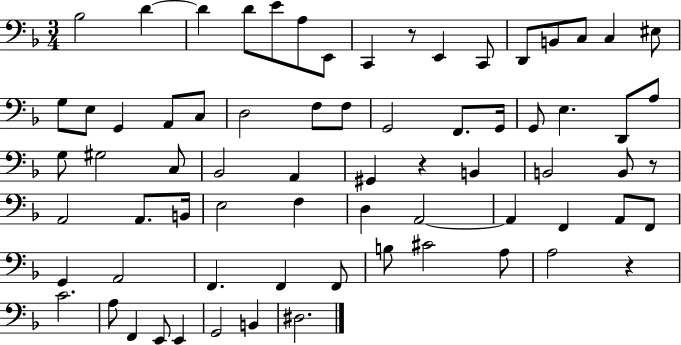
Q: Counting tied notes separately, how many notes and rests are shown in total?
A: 71